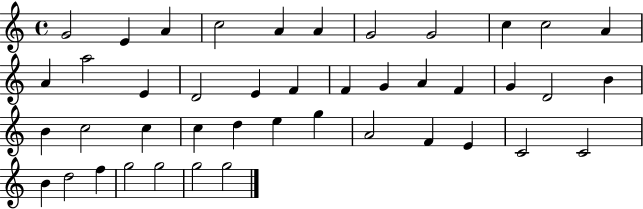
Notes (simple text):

G4/h E4/q A4/q C5/h A4/q A4/q G4/h G4/h C5/q C5/h A4/q A4/q A5/h E4/q D4/h E4/q F4/q F4/q G4/q A4/q F4/q G4/q D4/h B4/q B4/q C5/h C5/q C5/q D5/q E5/q G5/q A4/h F4/q E4/q C4/h C4/h B4/q D5/h F5/q G5/h G5/h G5/h G5/h